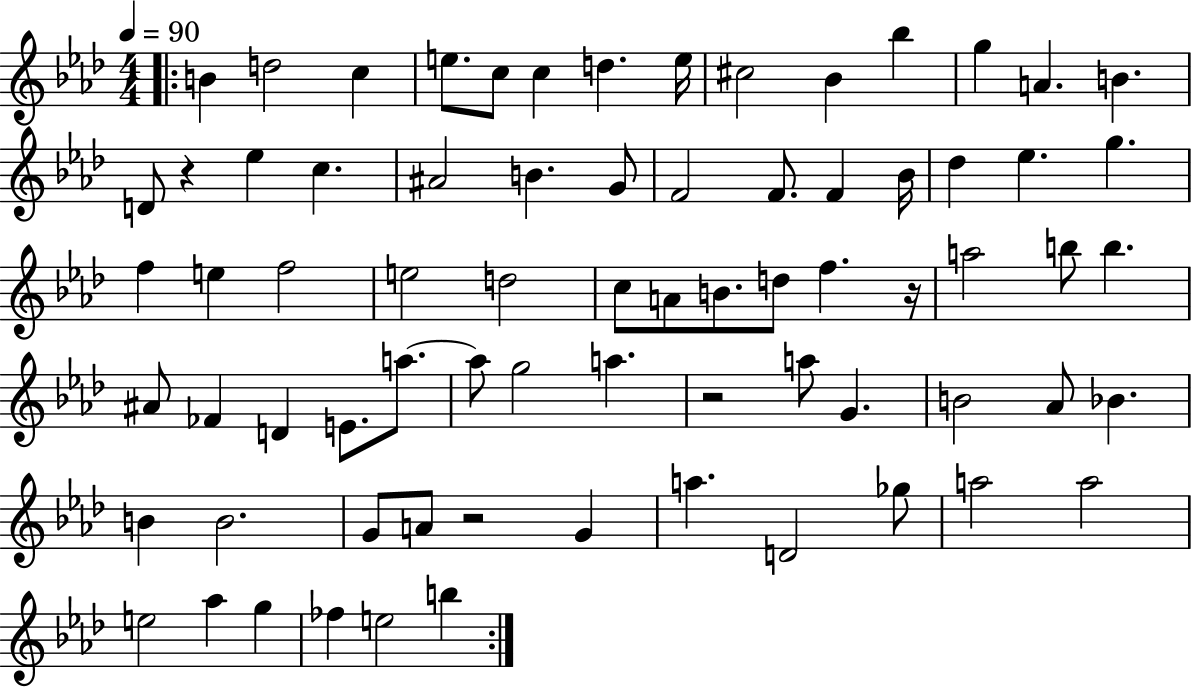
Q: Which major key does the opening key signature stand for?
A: Ab major